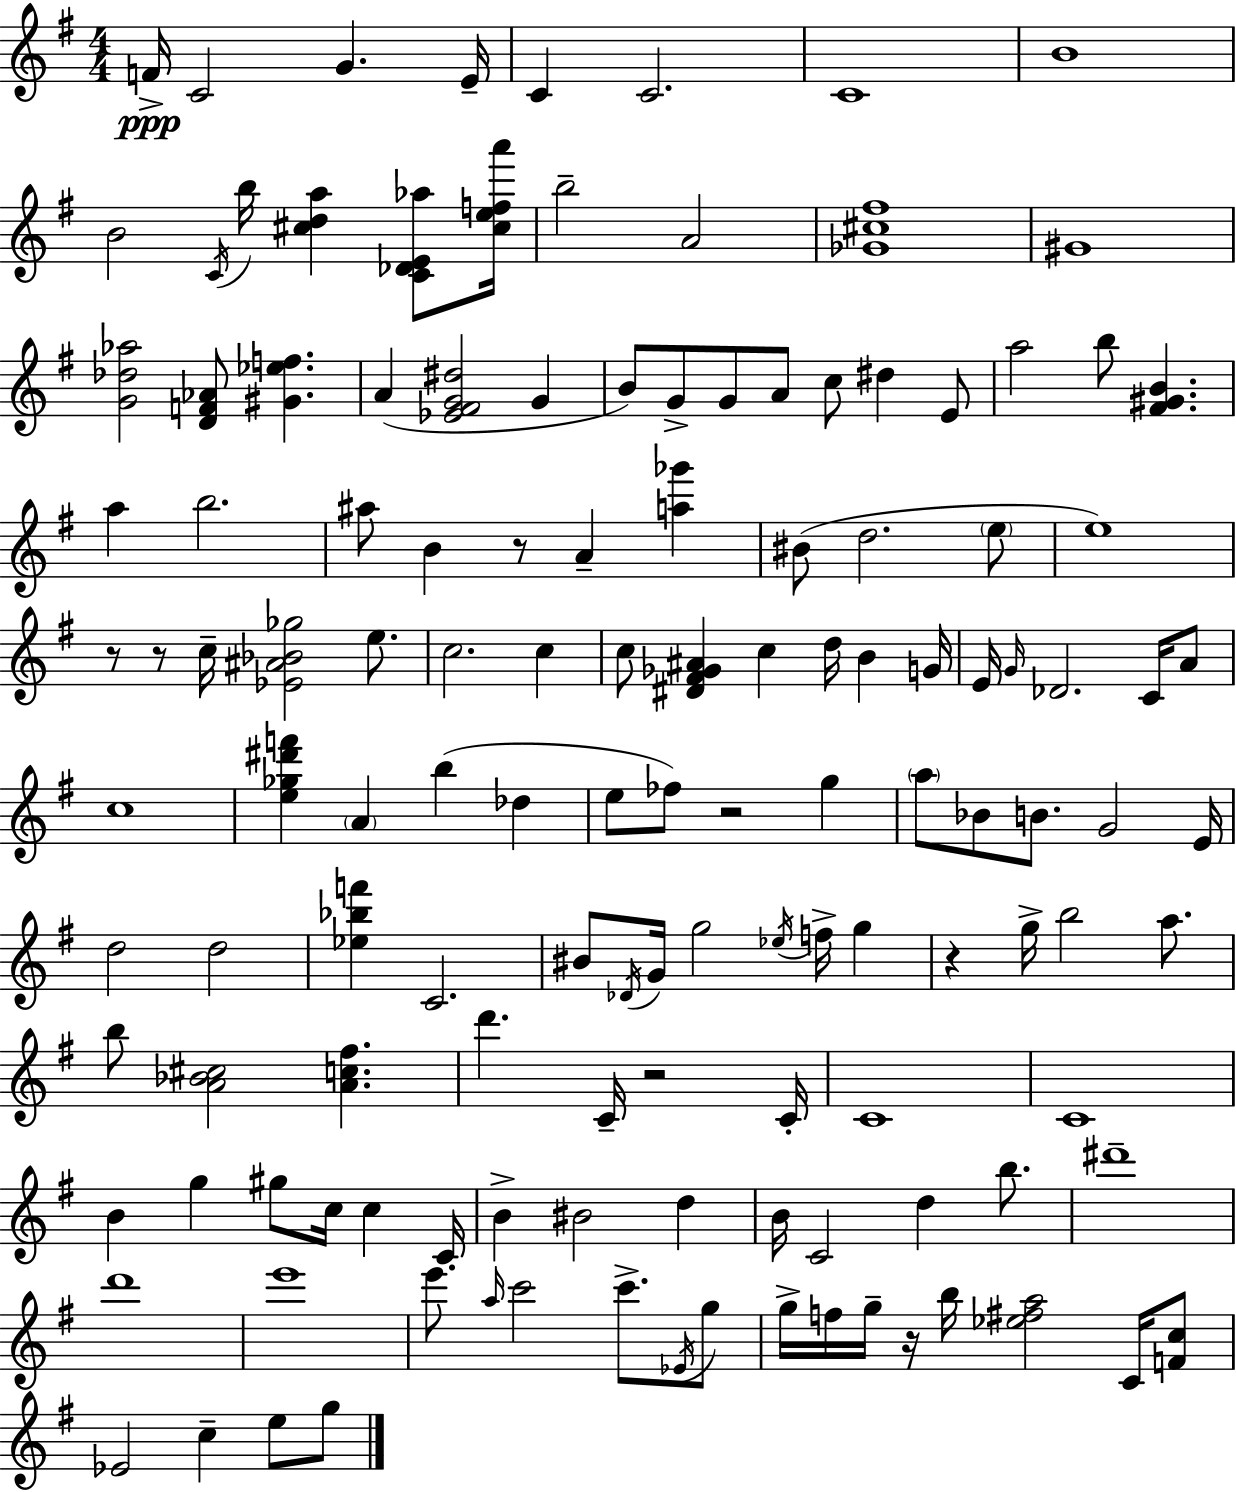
F4/s C4/h G4/q. E4/s C4/q C4/h. C4/w B4/w B4/h {C4/s} B5/s [C#5,D5,A5]/q [C4,Db4,E4,Ab5]/e [C#5,E5,F5,A6]/s B5/h A4/h [Gb4,C#5,F#5]/w G#4/w [G4,Db5,Ab5]/h [D4,F4,Ab4]/e [G#4,Eb5,F5]/q. A4/q [Eb4,F#4,G4,D#5]/h G4/q B4/e G4/e G4/e A4/e C5/e D#5/q E4/e A5/h B5/e [F#4,G#4,B4]/q. A5/q B5/h. A#5/e B4/q R/e A4/q [A5,Gb6]/q B#4/e D5/h. E5/e E5/w R/e R/e C5/s [Eb4,A#4,Bb4,Gb5]/h E5/e. C5/h. C5/q C5/e [D#4,F#4,Gb4,A#4]/q C5/q D5/s B4/q G4/s E4/s {G4/s} Db4/h. C4/s A4/e C5/w [E5,Gb5,D#6,F6]/q A4/q B5/q Db5/q E5/e Fb5/e R/h G5/q A5/e Bb4/e B4/e. G4/h E4/s D5/h D5/h [Eb5,Bb5,F6]/q C4/h. B#4/e {Db4/s} G4/s G5/h {Eb5/s} F5/s G5/q R/q G5/s B5/h A5/e. B5/e [A4,Bb4,C#5]/h [A4,C5,F#5]/q. D6/q. C4/s R/h C4/s C4/w C4/w B4/q G5/q G#5/e C5/s C5/q C4/s B4/q B#4/h D5/q B4/s C4/h D5/q B5/e. D#6/w D6/w E6/w E6/e. {A5/s} C6/h C6/e. {Eb4/s} G5/e G5/s F5/s G5/s R/s B5/s [Eb5,F#5,A5]/h C4/s [F4,C5]/e Eb4/h C5/q E5/e G5/e